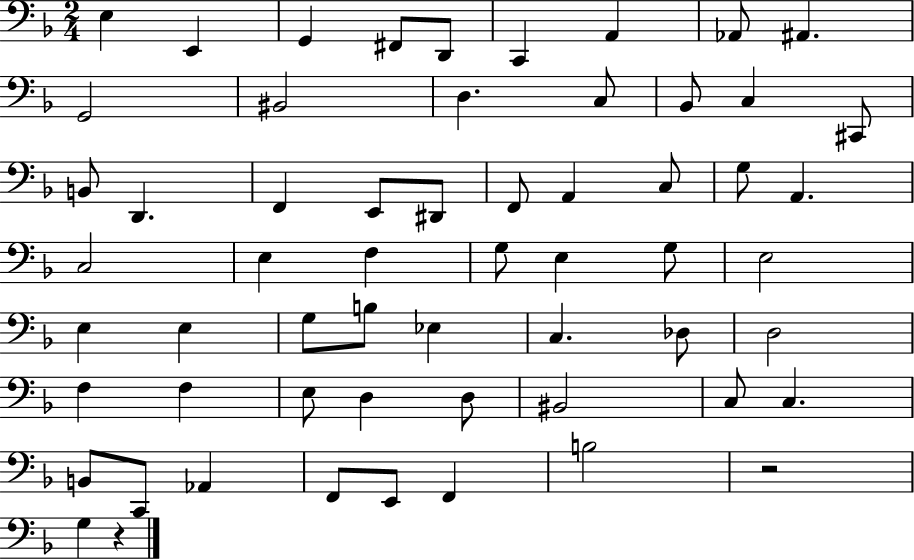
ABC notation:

X:1
T:
M:2/4
L:1/8
K:F clef=bass
E,2 E,,2 | G,,2 ^F,, D,, | C,,2 A,,2 | _A,, ^A,,3 |
G,,4 | ^B,,4 | D,3 C, | B,, C,2 ^C,, |
=B,, D,,3 | F,,2 E,, ^D,, | F,, A,,2 C, | G, A,,3 |
C,4 | E,2 F,2 | G, E,2 G, | E,4 |
E,2 E,2 | G, =B, _E,2 | C,3 _D, | D,4 |
F,2 F,2 | E, D,2 D, | ^B,,4 | C, C,3 |
=B,, C,, _A,,2 | F,, E,, F,,2 | =B,4 | z4 |
G,2 z2 |]